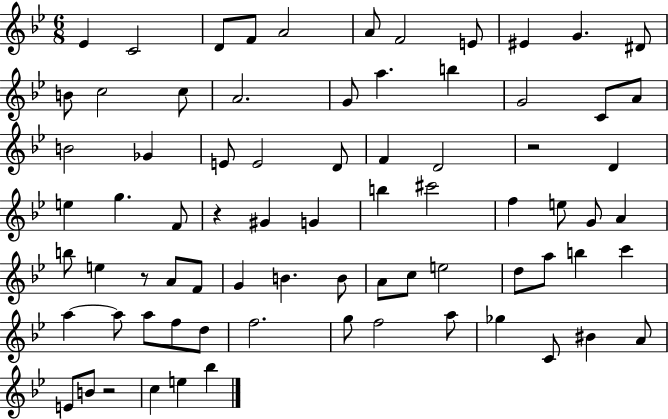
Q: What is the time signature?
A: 6/8